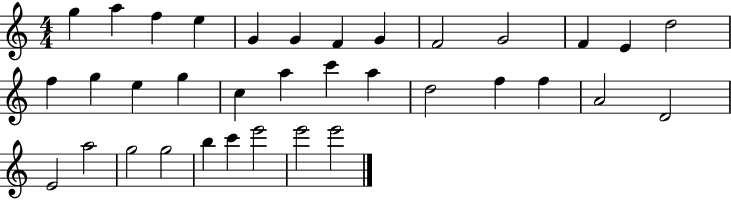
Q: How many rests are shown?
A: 0